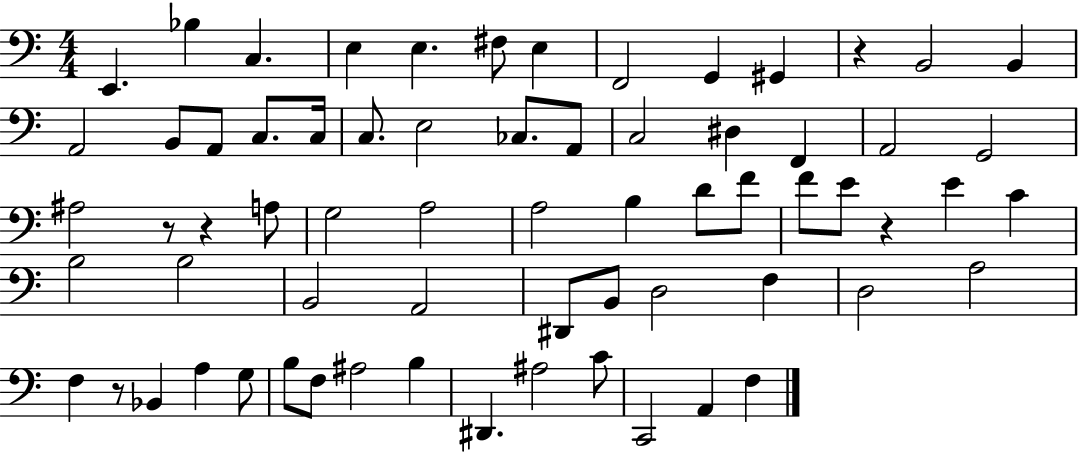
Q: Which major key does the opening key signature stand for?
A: C major